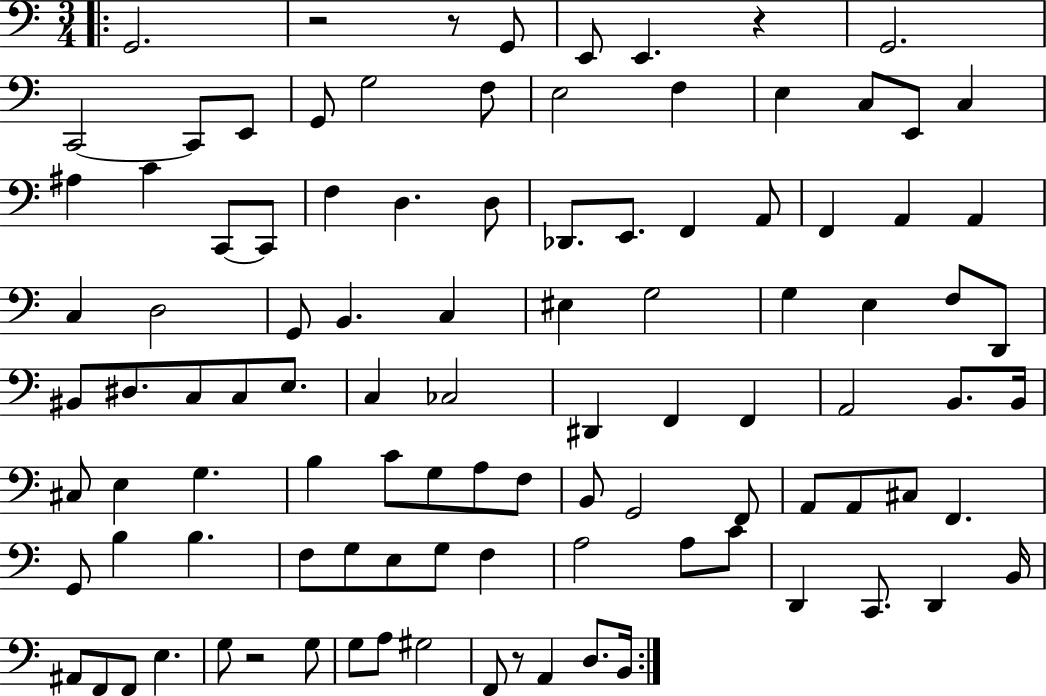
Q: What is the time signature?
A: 3/4